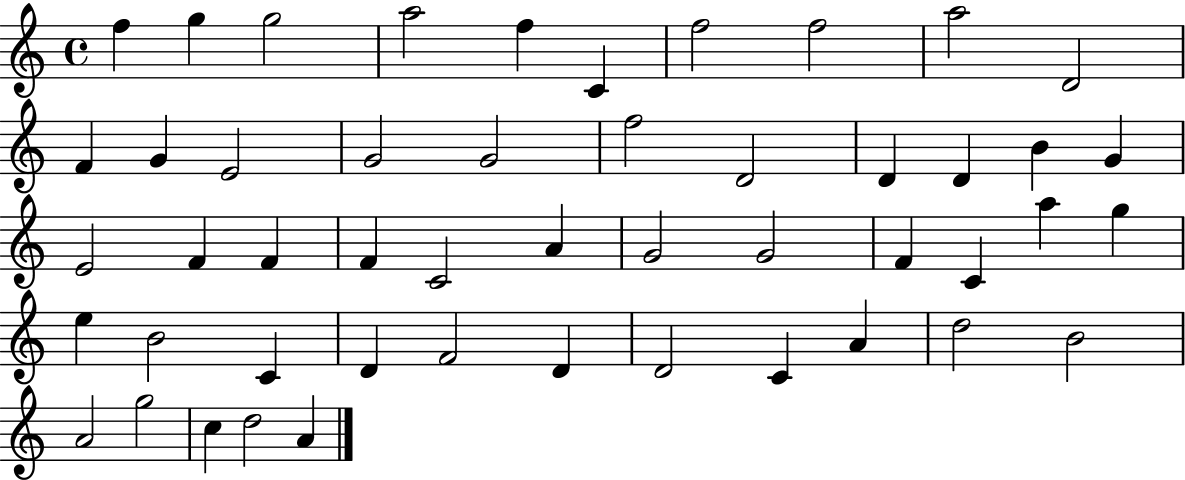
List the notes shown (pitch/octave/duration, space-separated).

F5/q G5/q G5/h A5/h F5/q C4/q F5/h F5/h A5/h D4/h F4/q G4/q E4/h G4/h G4/h F5/h D4/h D4/q D4/q B4/q G4/q E4/h F4/q F4/q F4/q C4/h A4/q G4/h G4/h F4/q C4/q A5/q G5/q E5/q B4/h C4/q D4/q F4/h D4/q D4/h C4/q A4/q D5/h B4/h A4/h G5/h C5/q D5/h A4/q